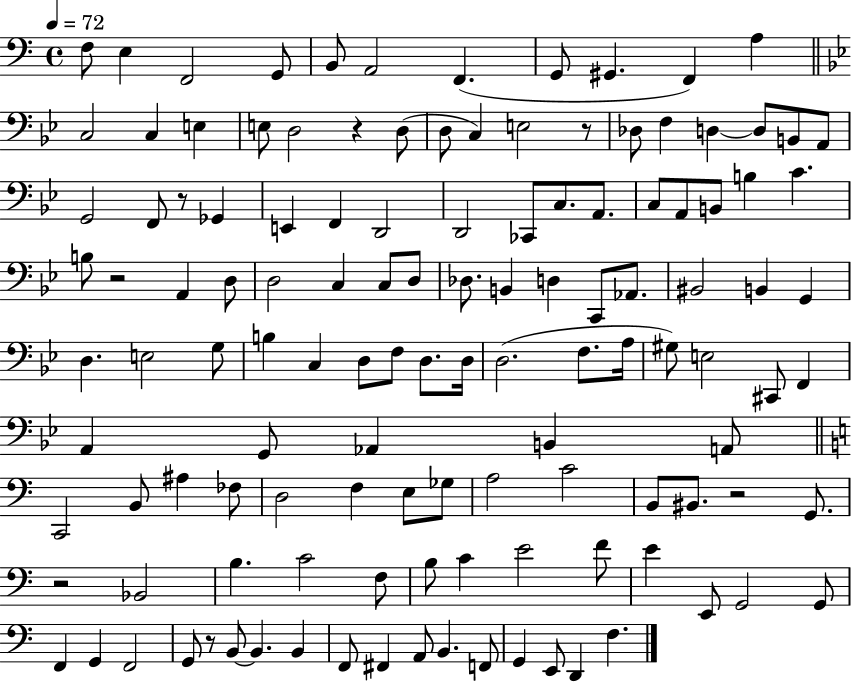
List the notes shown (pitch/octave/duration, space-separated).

F3/e E3/q F2/h G2/e B2/e A2/h F2/q. G2/e G#2/q. F2/q A3/q C3/h C3/q E3/q E3/e D3/h R/q D3/e D3/e C3/q E3/h R/e Db3/e F3/q D3/q D3/e B2/e A2/e G2/h F2/e R/e Gb2/q E2/q F2/q D2/h D2/h Cb2/e C3/e. A2/e. C3/e A2/e B2/e B3/q C4/q. B3/e R/h A2/q D3/e D3/h C3/q C3/e D3/e Db3/e. B2/q D3/q C2/e Ab2/e. B#2/h B2/q G2/q D3/q. E3/h G3/e B3/q C3/q D3/e F3/e D3/e. D3/s D3/h. F3/e. A3/s G#3/e E3/h C#2/e F2/q A2/q G2/e Ab2/q B2/q A2/e C2/h B2/e A#3/q Fb3/e D3/h F3/q E3/e Gb3/e A3/h C4/h B2/e B#2/e. R/h G2/e. R/h Bb2/h B3/q. C4/h F3/e B3/e C4/q E4/h F4/e E4/q E2/e G2/h G2/e F2/q G2/q F2/h G2/e R/e B2/e B2/q. B2/q F2/e F#2/q A2/e B2/q. F2/e G2/q E2/e D2/q F3/q.